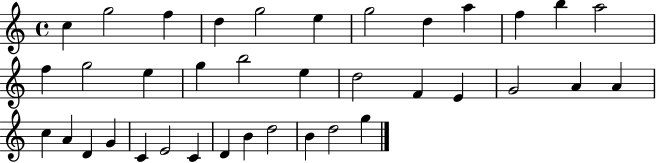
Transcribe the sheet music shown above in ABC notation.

X:1
T:
M:C
L:1/8
K:C
c2 g4 f2 | d2 g4 e2 | g4 d2 a2 | f2 b2 a4 |
f2 g4 e2 | g2 b4 e2 | d4 F2 E2 | G4 A2 A2 |
c2 A2 D2 G2 | C2 E4 C2 | D2 B2 d4 | B2 d4 g2 |]